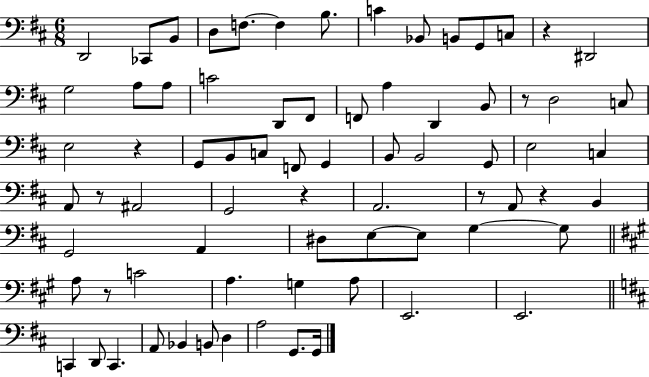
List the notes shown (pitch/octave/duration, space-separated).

D2/h Cb2/e B2/e D3/e F3/e. F3/q B3/e. C4/q Bb2/e B2/e G2/e C3/e R/q D#2/h G3/h A3/e A3/e C4/h D2/e F#2/e F2/e A3/q D2/q B2/e R/e D3/h C3/e E3/h R/q G2/e B2/e C3/e F2/e G2/q B2/e B2/h G2/e E3/h C3/q A2/e R/e A#2/h G2/h R/q A2/h. R/e A2/e R/q B2/q G2/h A2/q D#3/e E3/e E3/e G3/q G3/e A3/e R/e C4/h A3/q. G3/q A3/e E2/h. E2/h. C2/q D2/e C2/q. A2/e Bb2/q B2/e D3/q A3/h G2/e. G2/s